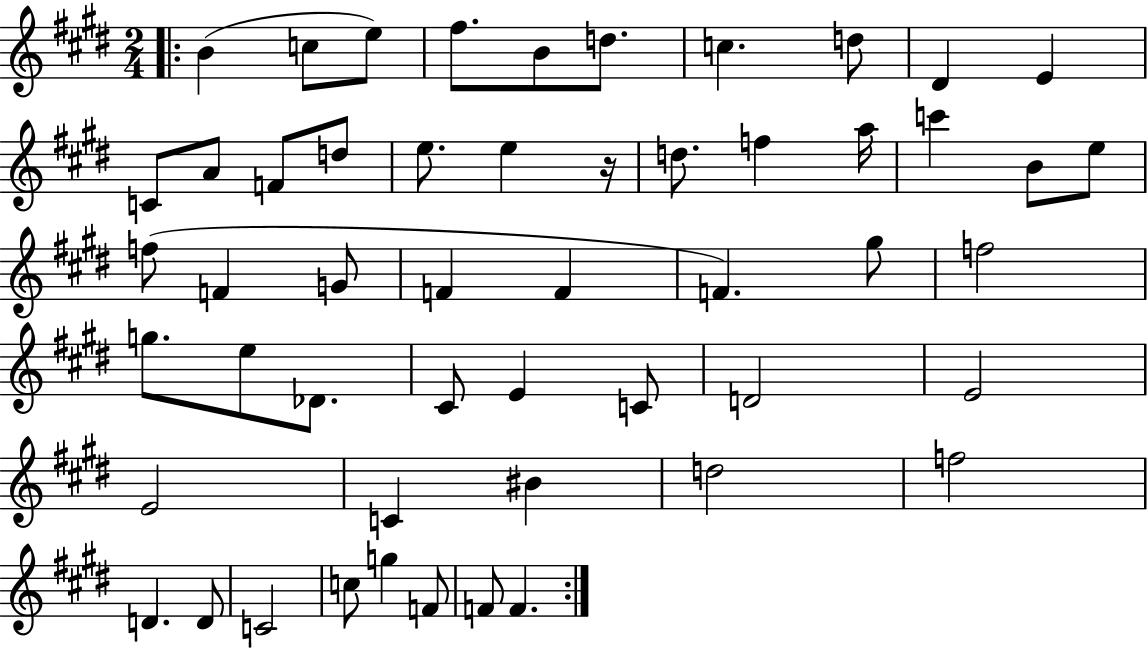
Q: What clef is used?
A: treble